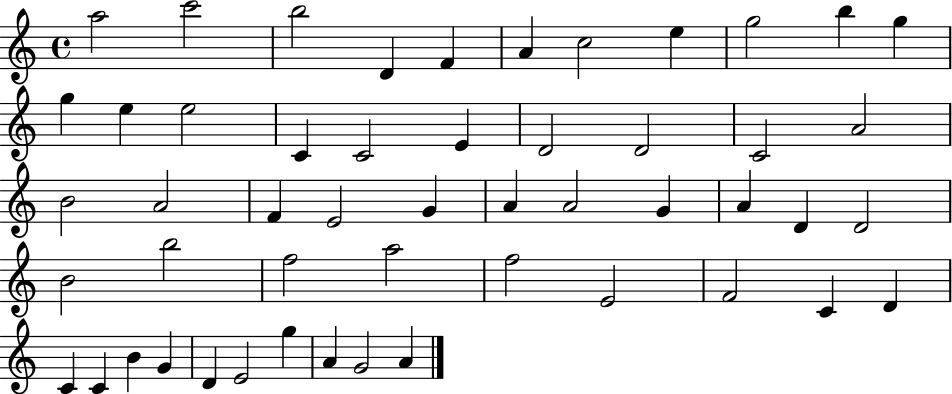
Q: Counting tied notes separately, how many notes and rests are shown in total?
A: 51